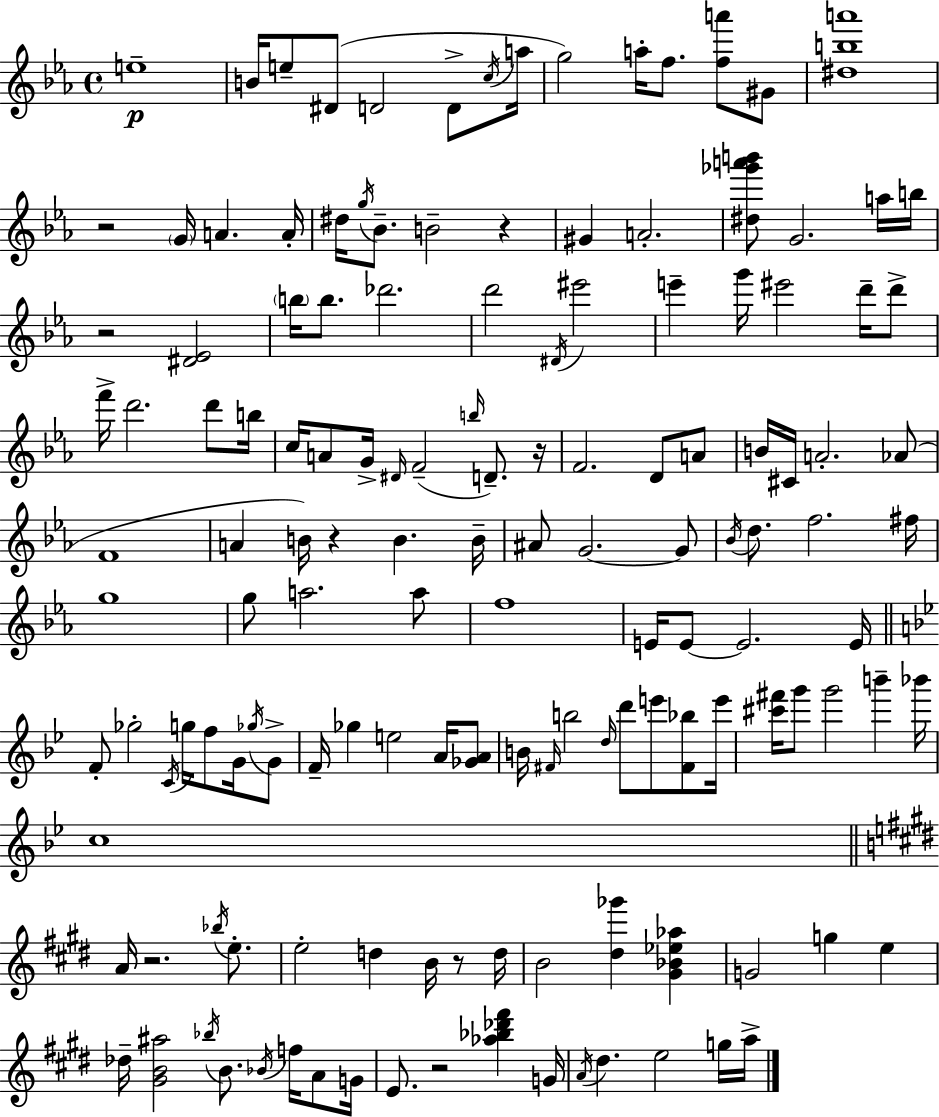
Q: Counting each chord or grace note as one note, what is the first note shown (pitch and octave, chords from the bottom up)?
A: E5